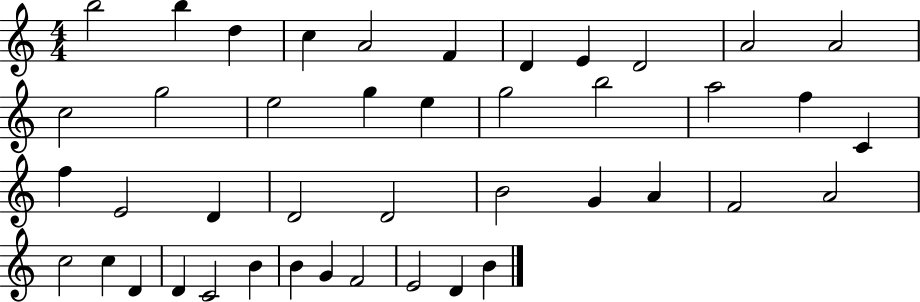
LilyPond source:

{
  \clef treble
  \numericTimeSignature
  \time 4/4
  \key c \major
  b''2 b''4 d''4 | c''4 a'2 f'4 | d'4 e'4 d'2 | a'2 a'2 | \break c''2 g''2 | e''2 g''4 e''4 | g''2 b''2 | a''2 f''4 c'4 | \break f''4 e'2 d'4 | d'2 d'2 | b'2 g'4 a'4 | f'2 a'2 | \break c''2 c''4 d'4 | d'4 c'2 b'4 | b'4 g'4 f'2 | e'2 d'4 b'4 | \break \bar "|."
}